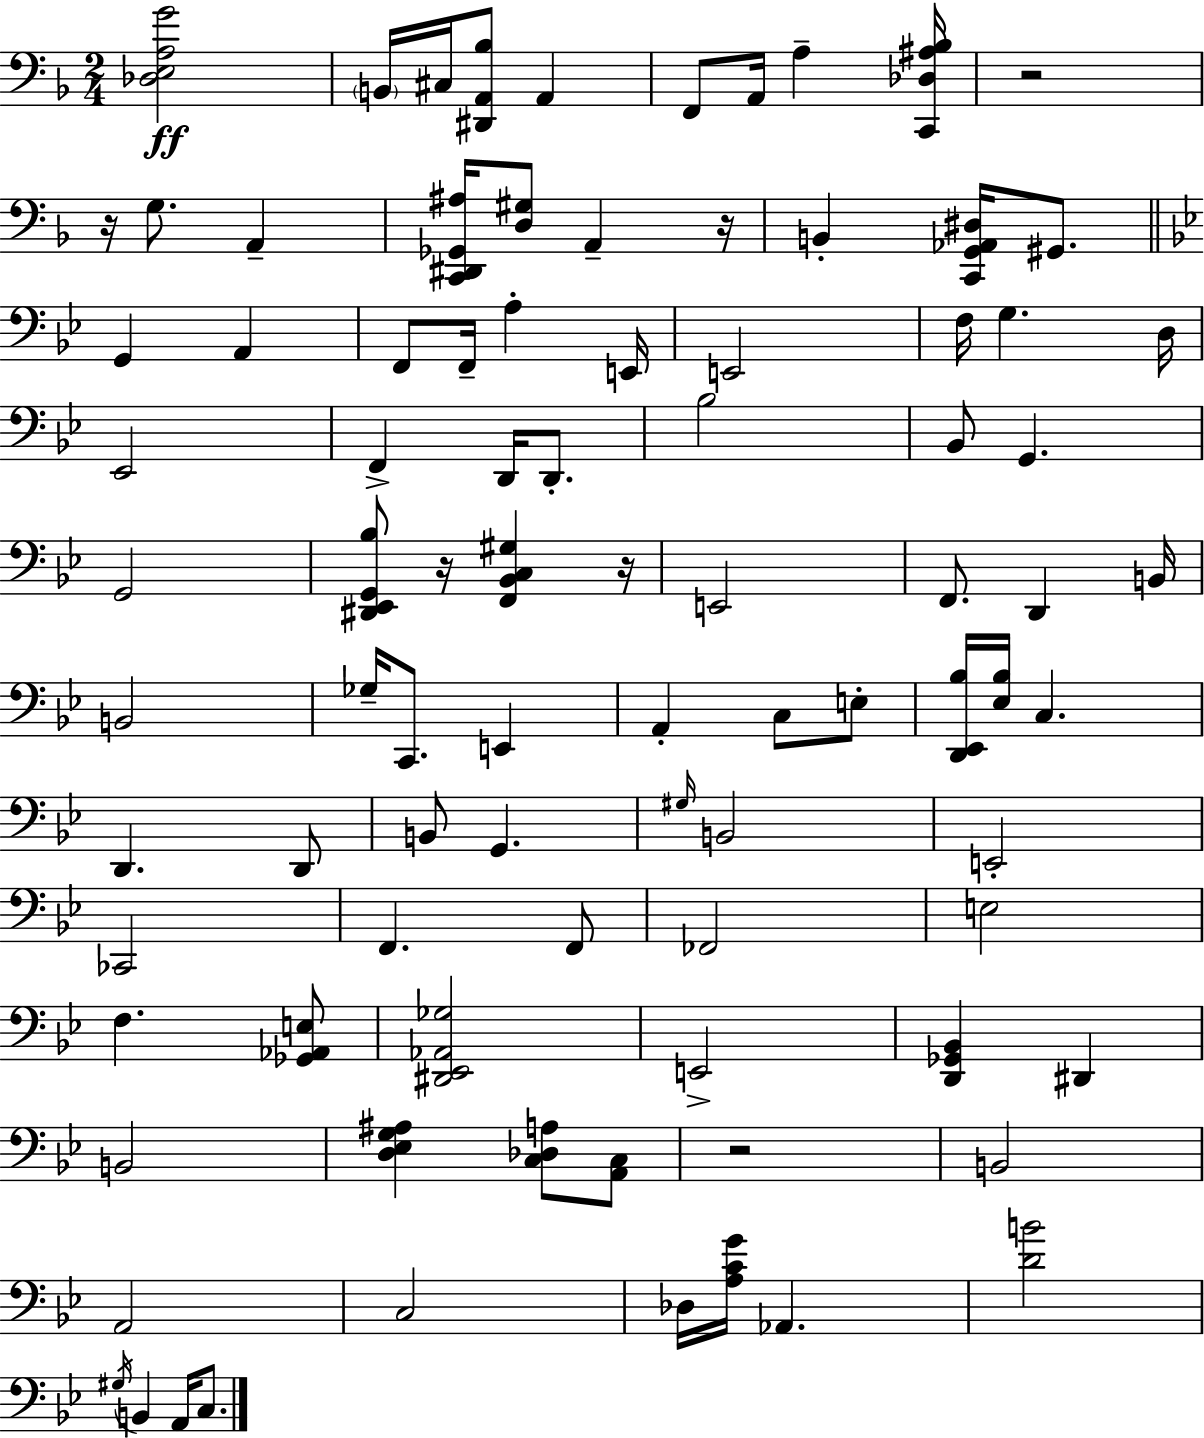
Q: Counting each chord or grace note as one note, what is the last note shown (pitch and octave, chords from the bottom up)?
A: C3